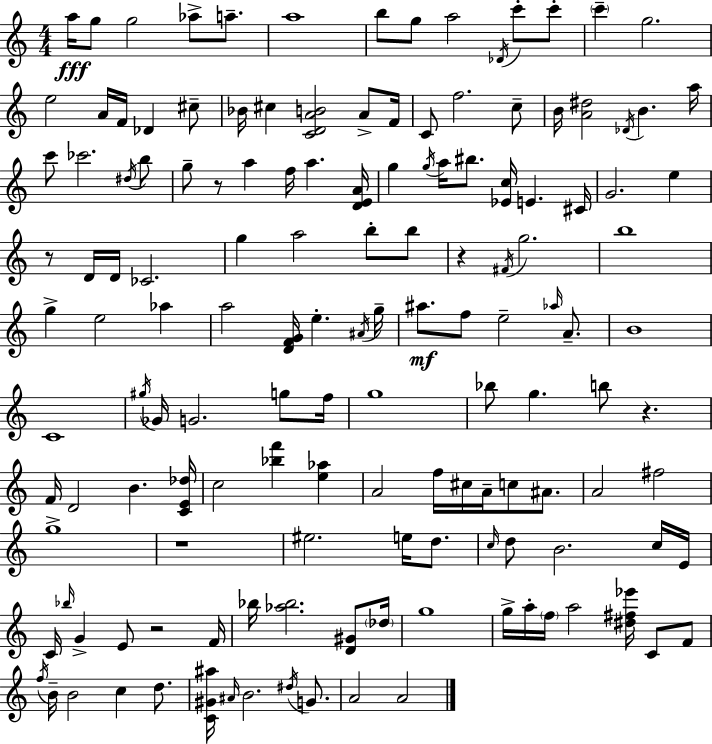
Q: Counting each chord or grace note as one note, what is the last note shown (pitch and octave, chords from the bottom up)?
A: A4